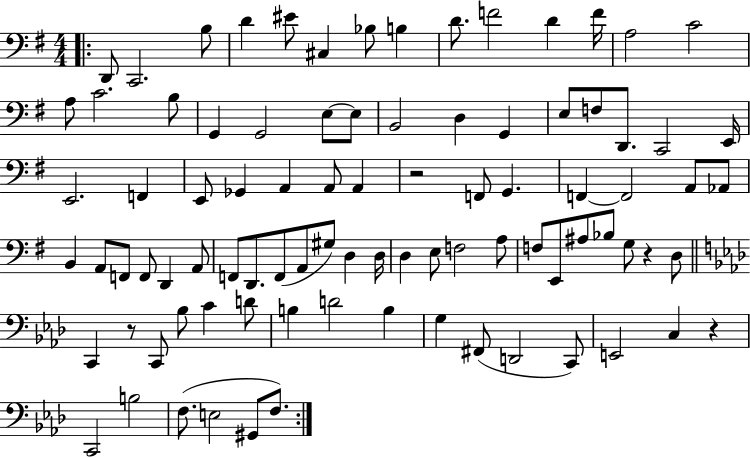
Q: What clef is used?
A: bass